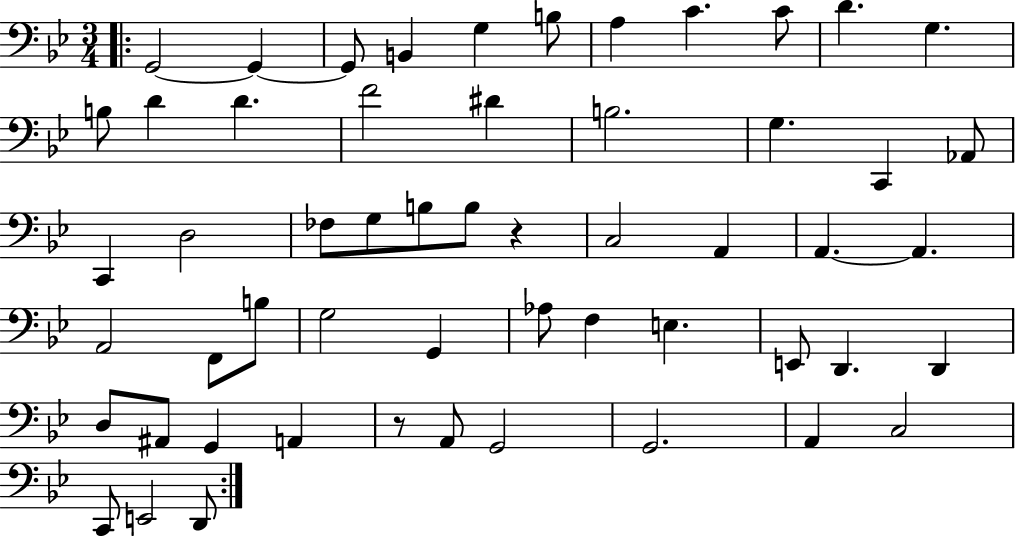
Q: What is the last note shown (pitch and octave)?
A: D2